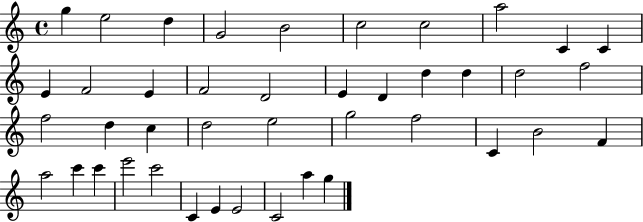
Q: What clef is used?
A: treble